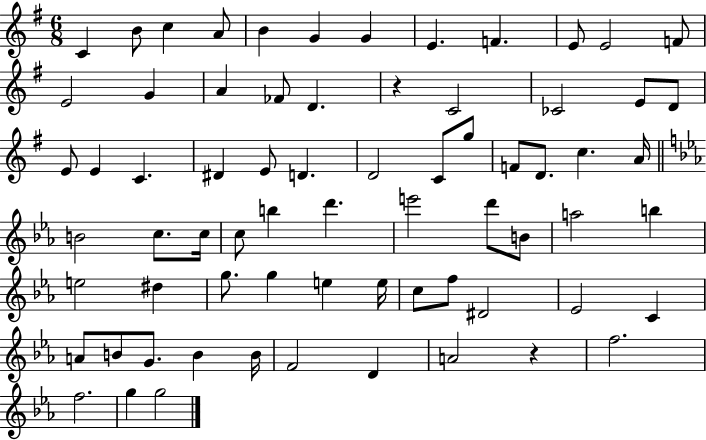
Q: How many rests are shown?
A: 2